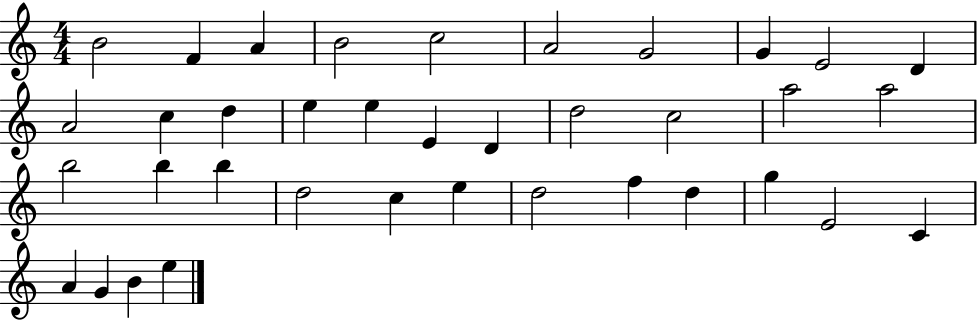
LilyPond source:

{
  \clef treble
  \numericTimeSignature
  \time 4/4
  \key c \major
  b'2 f'4 a'4 | b'2 c''2 | a'2 g'2 | g'4 e'2 d'4 | \break a'2 c''4 d''4 | e''4 e''4 e'4 d'4 | d''2 c''2 | a''2 a''2 | \break b''2 b''4 b''4 | d''2 c''4 e''4 | d''2 f''4 d''4 | g''4 e'2 c'4 | \break a'4 g'4 b'4 e''4 | \bar "|."
}